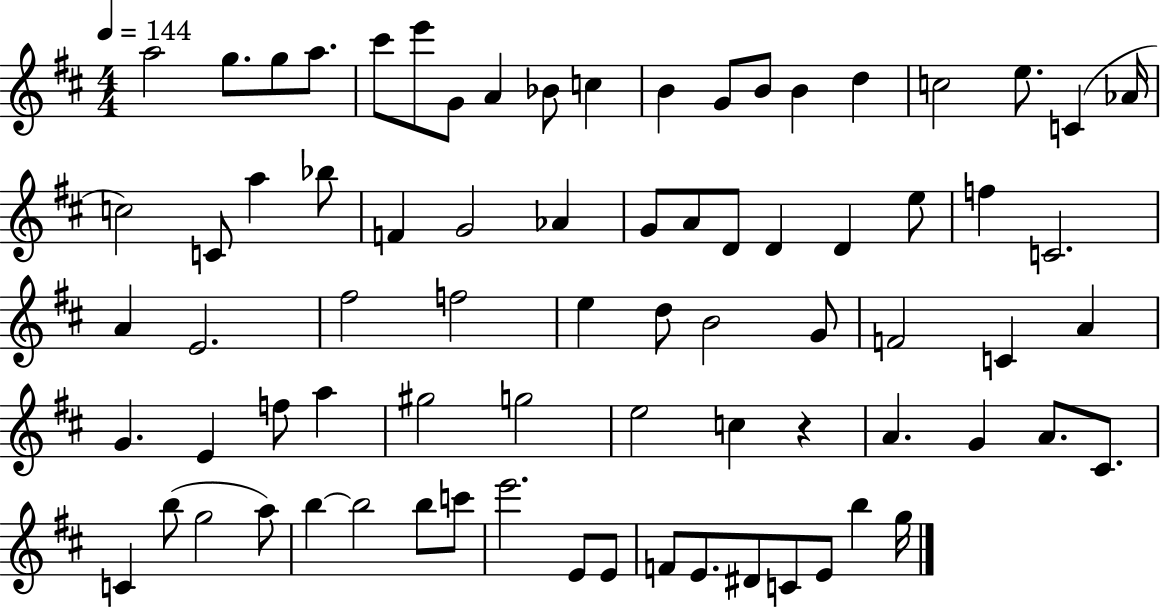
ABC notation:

X:1
T:
M:4/4
L:1/8
Q:1/4=144
K:D
a4 g3/2 g a3/2 | c' e' G A2 _B =c2 | B2 G B B2 d2 | =c4 e3/2 (=C2 _A/2 |
=c4) =C a2 _b | =F2 G4 _A2 | G A D D2 D2 e | =f2 =C6 |
A2 E6 | f4 =f4 | e2 d B4 G | =F4 =C2 A2 |
G3 E2 =f a2 | ^g4 =g4 | e4 =c2 z2 | A3 G2 A3/2 C3/2 |
=C2 (b g4 a) | b2- b4 b =c' | e'6 E E | =F E3/2 ^D =C E b2 g/2 |]